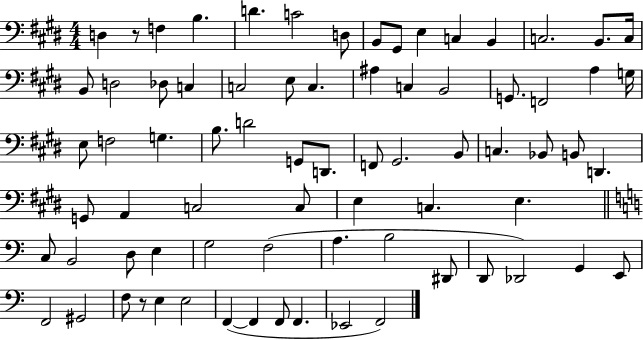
X:1
T:
M:4/4
L:1/8
K:E clef=bass
=D,2 z =F,2 B,3 | =D3 =C4 =D, | B,, G,, E,2 =C,2 B,,2 | =C,6 B,,3/2 =C,/2 |
B,, =D,4 _D, =C,2 | =C,4 E, =C,3 | ^A,2 =C,2 B,,4 | =G,,3/2 =F,,4 A,2 =G,/2 |
E, =F,4 =G,3 | B,3/2 =D4 =G,, =D,,3/2 | =F,, G,,6 B,, | =C,3 _B,, =B,, =D,,3 |
=G,, A,,2 =C,4 =C, | E,2 =C,3 E,3 ||
K:C clef=bass
C, B,,4 D, E,2 | G,4 (F,4 | A,3 B,4 ^D,, | D,, _D,,4) G,,2 E,, |
F,,4 ^G,,4 | F, z E,2 E,4 | (F,,2- F,,2 F,, F,,3 | _E,,4 F,,4) |]